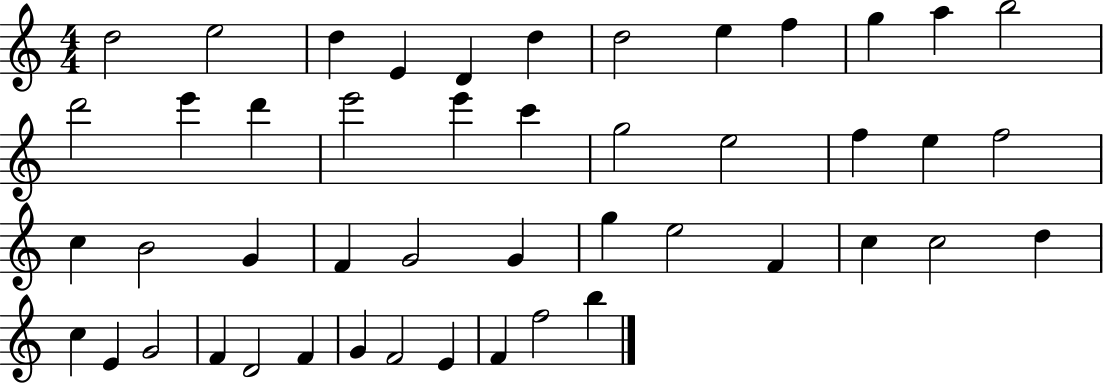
D5/h E5/h D5/q E4/q D4/q D5/q D5/h E5/q F5/q G5/q A5/q B5/h D6/h E6/q D6/q E6/h E6/q C6/q G5/h E5/h F5/q E5/q F5/h C5/q B4/h G4/q F4/q G4/h G4/q G5/q E5/h F4/q C5/q C5/h D5/q C5/q E4/q G4/h F4/q D4/h F4/q G4/q F4/h E4/q F4/q F5/h B5/q